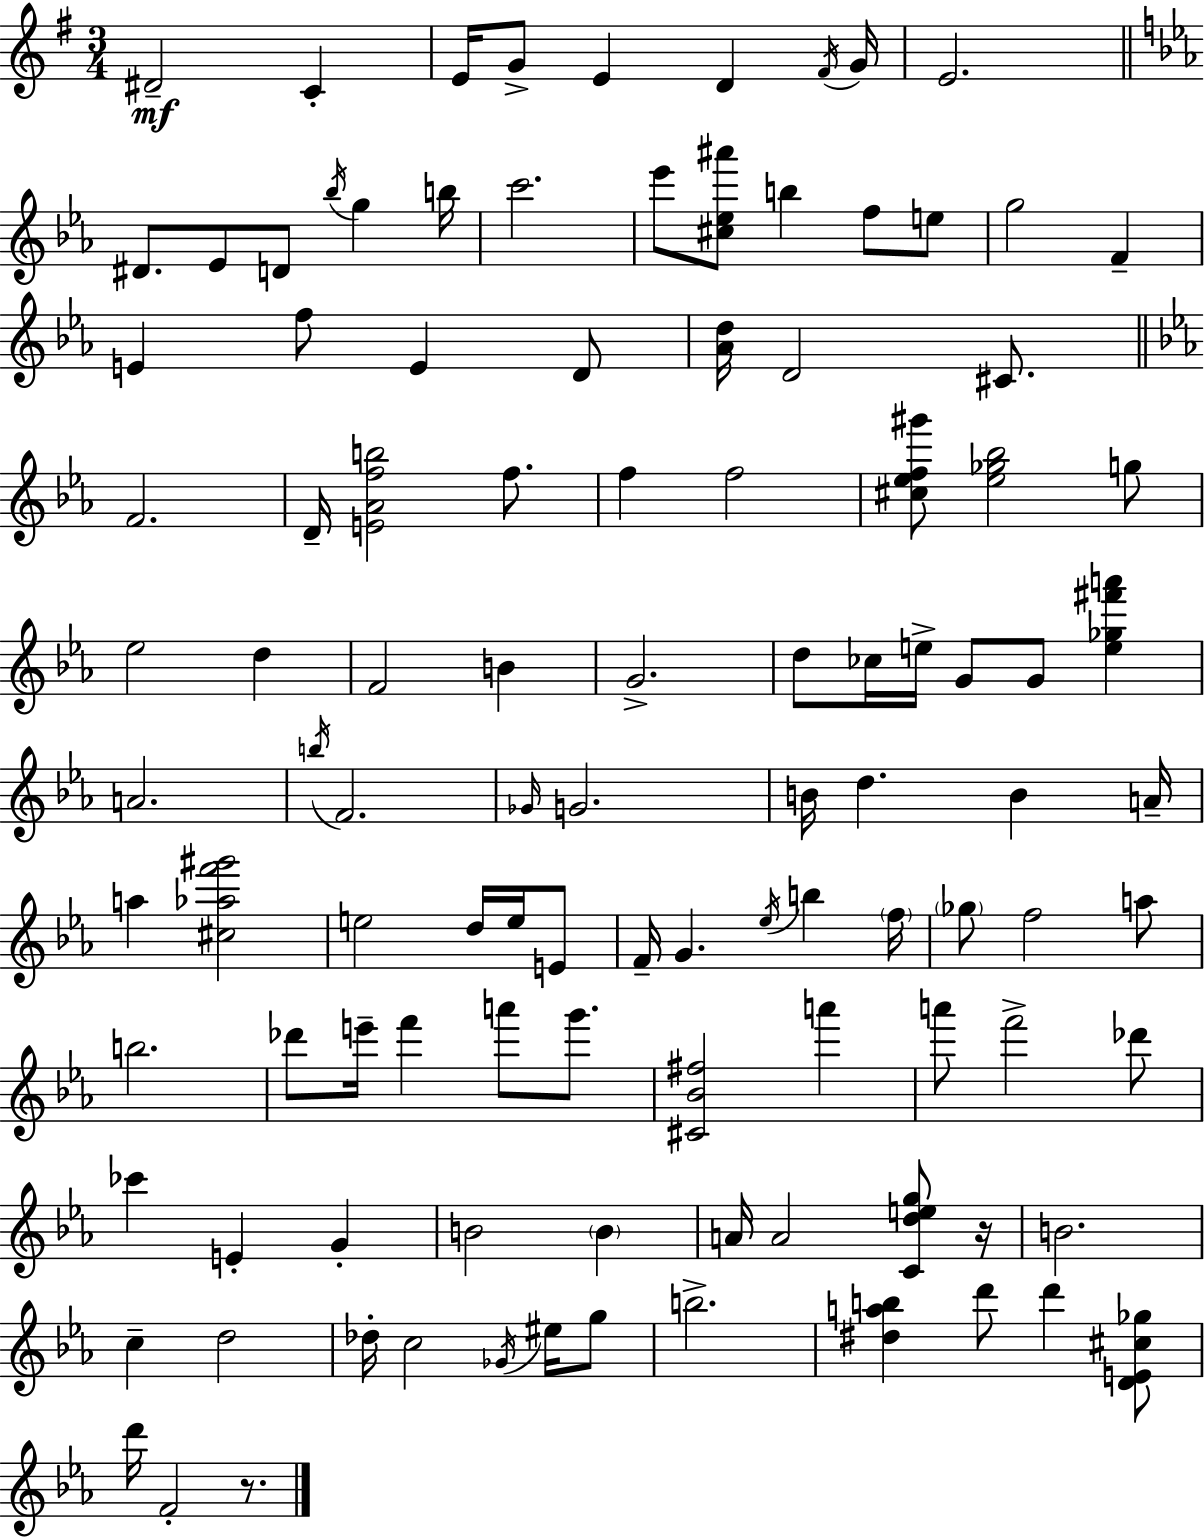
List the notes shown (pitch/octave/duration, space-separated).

D#4/h C4/q E4/s G4/e E4/q D4/q {F#4/s} G4/s E4/h. D#4/e. Eb4/e D4/e {Bb5/s} G5/q B5/s C6/h. Eb6/e [C#5,Eb5,A#6]/e B5/q F5/e E5/e G5/h F4/q E4/q F5/e E4/q D4/e [Ab4,D5]/s D4/h C#4/e. F4/h. D4/s [E4,Ab4,F5,B5]/h F5/e. F5/q F5/h [C#5,Eb5,F5,G#6]/e [Eb5,Gb5,Bb5]/h G5/e Eb5/h D5/q F4/h B4/q G4/h. D5/e Cb5/s E5/s G4/e G4/e [E5,Gb5,F#6,A6]/q A4/h. {B5/s} F4/h. {Gb4/s} G4/h. B4/s D5/q. B4/q A4/s A5/q [C#5,Ab5,F6,G#6]/h E5/h D5/s E5/s E4/e F4/s G4/q. {Eb5/s} B5/q F5/s Gb5/e F5/h A5/e B5/h. Db6/e E6/s F6/q A6/e G6/e. [C#4,Bb4,F#5]/h A6/q A6/e F6/h Db6/e Cb6/q E4/q G4/q B4/h B4/q A4/s A4/h [C4,D5,E5,G5]/e R/s B4/h. C5/q D5/h Db5/s C5/h {Gb4/s} E#5/s G5/e B5/h. [D#5,A5,B5]/q D6/e D6/q [D4,E4,C#5,Gb5]/e D6/s F4/h R/e.